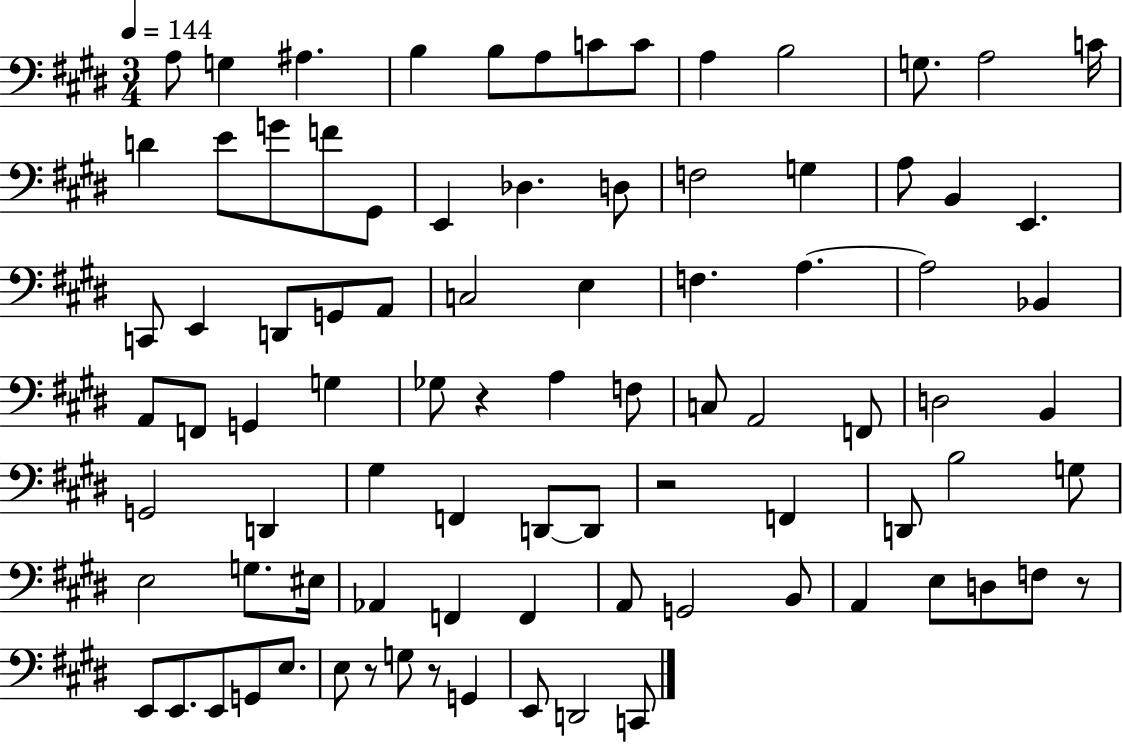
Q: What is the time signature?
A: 3/4